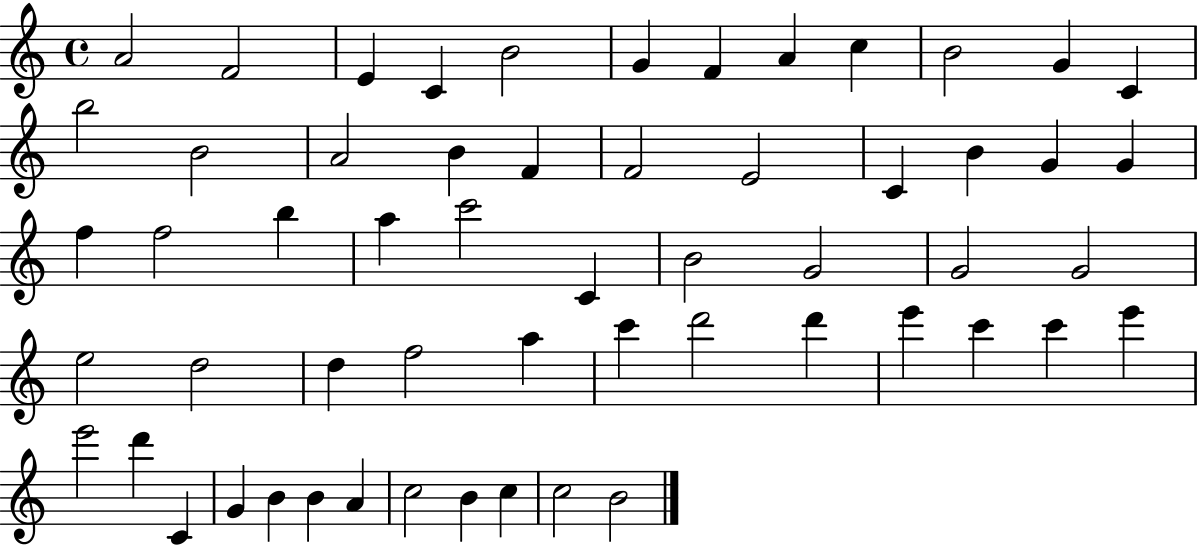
X:1
T:
M:C
L:1/8
K:C
A4 F4 | E2 C2 B4 | G2 F2 A2 c2 | B4 G2 C2 |
b4 B4 | A4 B2 F2 | F4 E4 | C2 B2 G2 G2 |
f2 f4 b2 | a2 c'4 C2 | B4 G4 | G4 G4 |
e4 d4 | d2 f4 a2 | c'2 d'4 d'2 | e'2 c'2 c'2 e'2 |
e'4 d'2 C2 | G2 B2 B2 A2 | c4 B2 c2 | c4 B4 |]